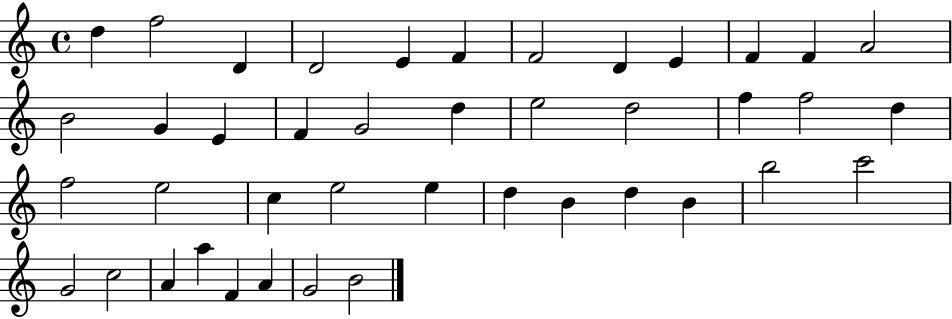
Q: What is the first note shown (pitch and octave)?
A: D5